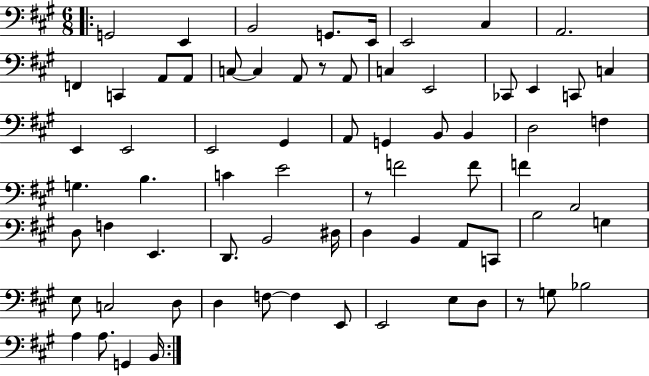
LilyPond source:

{
  \clef bass
  \numericTimeSignature
  \time 6/8
  \key a \major
  \repeat volta 2 { \bar ".|:" g,2 e,4 | b,2 g,8. e,16 | e,2 cis4 | a,2. | \break f,4 c,4 a,8 a,8 | c8~ c4 a,8 r8 a,8 | c4 e,2 | ces,8 e,4 c,8 c4 | \break e,4 e,2 | e,2 gis,4 | a,8 g,4 b,8 b,4 | d2 f4 | \break g4. b4. | c'4 e'2 | r8 f'2 f'8 | f'4 a,2 | \break d8 f4 e,4. | d,8. b,2 dis16 | d4 b,4 a,8 c,8 | b2 g4 | \break e8 c2 d8 | d4 f8~ f4 e,8 | e,2 e8 d8 | r8 g8 bes2 | \break a4 a8. g,4 b,16 | }
}